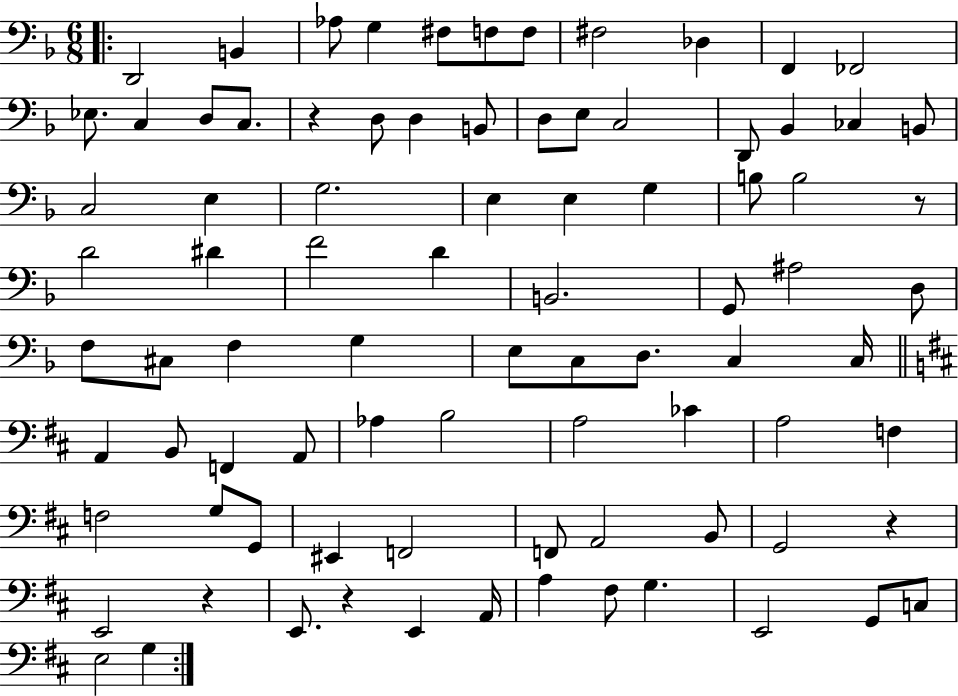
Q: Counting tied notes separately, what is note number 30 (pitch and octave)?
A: E3